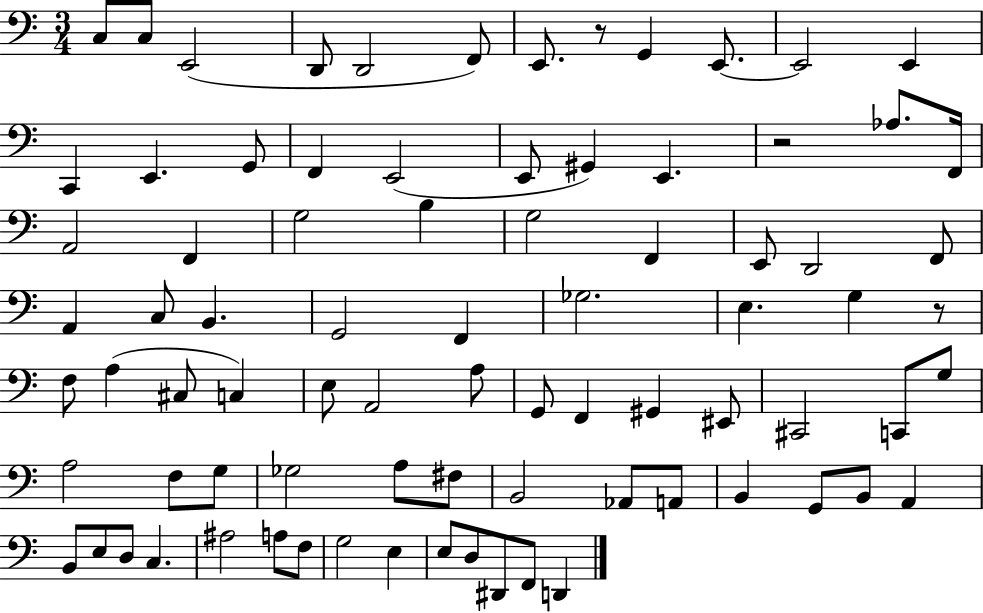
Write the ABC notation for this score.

X:1
T:
M:3/4
L:1/8
K:C clef=bass
C, C, (E,,4 | D,, D,,4 F,,) | E,,3/2 z G,,2 E,,3/2- | E,,4 E,,2 |
C,,2 E,,3 G,, | F,,2 (E,,4 | E,, ^G,,2) E,,3 | z4 _A,3/2 F,,/2 |
A,,4 F,,2 | G,4 B,2 | G,4 F,,2 | E,, D,,4 F,, |
A,,2 C, B,,3 | G,,4 F,,2 | _G,6 | E,3 G,2 z |
F, (A,2 ^C, =C,2) | E, A,,4 A, | G,, F,,2 ^G,,2 ^E,, | ^C,,4 =C,, G, |
A,4 F, G, | _G,4 A, ^F, | B,,4 _A,, =A,, | B,,2 G,, B,, A,,2 |
B,, E, D, C,3 | ^A,4 =A, F, | G,4 E,2 | E, D, ^D,, F,, =D,,2 |]